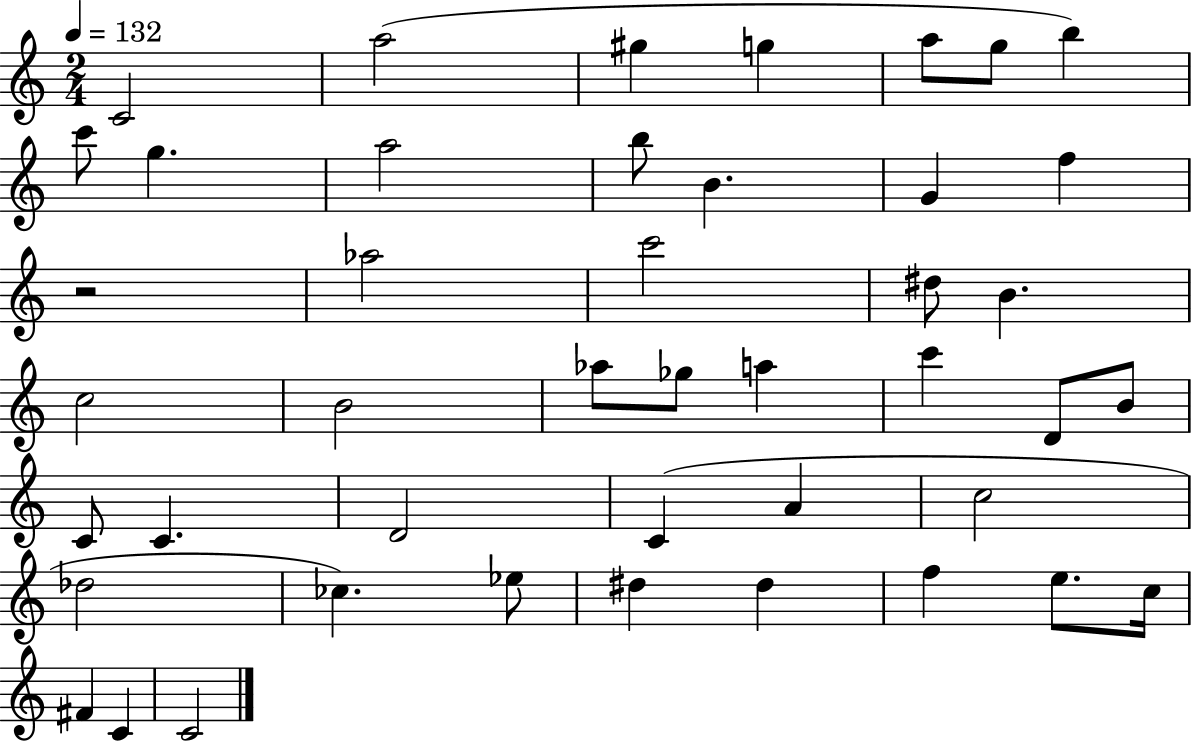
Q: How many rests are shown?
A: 1